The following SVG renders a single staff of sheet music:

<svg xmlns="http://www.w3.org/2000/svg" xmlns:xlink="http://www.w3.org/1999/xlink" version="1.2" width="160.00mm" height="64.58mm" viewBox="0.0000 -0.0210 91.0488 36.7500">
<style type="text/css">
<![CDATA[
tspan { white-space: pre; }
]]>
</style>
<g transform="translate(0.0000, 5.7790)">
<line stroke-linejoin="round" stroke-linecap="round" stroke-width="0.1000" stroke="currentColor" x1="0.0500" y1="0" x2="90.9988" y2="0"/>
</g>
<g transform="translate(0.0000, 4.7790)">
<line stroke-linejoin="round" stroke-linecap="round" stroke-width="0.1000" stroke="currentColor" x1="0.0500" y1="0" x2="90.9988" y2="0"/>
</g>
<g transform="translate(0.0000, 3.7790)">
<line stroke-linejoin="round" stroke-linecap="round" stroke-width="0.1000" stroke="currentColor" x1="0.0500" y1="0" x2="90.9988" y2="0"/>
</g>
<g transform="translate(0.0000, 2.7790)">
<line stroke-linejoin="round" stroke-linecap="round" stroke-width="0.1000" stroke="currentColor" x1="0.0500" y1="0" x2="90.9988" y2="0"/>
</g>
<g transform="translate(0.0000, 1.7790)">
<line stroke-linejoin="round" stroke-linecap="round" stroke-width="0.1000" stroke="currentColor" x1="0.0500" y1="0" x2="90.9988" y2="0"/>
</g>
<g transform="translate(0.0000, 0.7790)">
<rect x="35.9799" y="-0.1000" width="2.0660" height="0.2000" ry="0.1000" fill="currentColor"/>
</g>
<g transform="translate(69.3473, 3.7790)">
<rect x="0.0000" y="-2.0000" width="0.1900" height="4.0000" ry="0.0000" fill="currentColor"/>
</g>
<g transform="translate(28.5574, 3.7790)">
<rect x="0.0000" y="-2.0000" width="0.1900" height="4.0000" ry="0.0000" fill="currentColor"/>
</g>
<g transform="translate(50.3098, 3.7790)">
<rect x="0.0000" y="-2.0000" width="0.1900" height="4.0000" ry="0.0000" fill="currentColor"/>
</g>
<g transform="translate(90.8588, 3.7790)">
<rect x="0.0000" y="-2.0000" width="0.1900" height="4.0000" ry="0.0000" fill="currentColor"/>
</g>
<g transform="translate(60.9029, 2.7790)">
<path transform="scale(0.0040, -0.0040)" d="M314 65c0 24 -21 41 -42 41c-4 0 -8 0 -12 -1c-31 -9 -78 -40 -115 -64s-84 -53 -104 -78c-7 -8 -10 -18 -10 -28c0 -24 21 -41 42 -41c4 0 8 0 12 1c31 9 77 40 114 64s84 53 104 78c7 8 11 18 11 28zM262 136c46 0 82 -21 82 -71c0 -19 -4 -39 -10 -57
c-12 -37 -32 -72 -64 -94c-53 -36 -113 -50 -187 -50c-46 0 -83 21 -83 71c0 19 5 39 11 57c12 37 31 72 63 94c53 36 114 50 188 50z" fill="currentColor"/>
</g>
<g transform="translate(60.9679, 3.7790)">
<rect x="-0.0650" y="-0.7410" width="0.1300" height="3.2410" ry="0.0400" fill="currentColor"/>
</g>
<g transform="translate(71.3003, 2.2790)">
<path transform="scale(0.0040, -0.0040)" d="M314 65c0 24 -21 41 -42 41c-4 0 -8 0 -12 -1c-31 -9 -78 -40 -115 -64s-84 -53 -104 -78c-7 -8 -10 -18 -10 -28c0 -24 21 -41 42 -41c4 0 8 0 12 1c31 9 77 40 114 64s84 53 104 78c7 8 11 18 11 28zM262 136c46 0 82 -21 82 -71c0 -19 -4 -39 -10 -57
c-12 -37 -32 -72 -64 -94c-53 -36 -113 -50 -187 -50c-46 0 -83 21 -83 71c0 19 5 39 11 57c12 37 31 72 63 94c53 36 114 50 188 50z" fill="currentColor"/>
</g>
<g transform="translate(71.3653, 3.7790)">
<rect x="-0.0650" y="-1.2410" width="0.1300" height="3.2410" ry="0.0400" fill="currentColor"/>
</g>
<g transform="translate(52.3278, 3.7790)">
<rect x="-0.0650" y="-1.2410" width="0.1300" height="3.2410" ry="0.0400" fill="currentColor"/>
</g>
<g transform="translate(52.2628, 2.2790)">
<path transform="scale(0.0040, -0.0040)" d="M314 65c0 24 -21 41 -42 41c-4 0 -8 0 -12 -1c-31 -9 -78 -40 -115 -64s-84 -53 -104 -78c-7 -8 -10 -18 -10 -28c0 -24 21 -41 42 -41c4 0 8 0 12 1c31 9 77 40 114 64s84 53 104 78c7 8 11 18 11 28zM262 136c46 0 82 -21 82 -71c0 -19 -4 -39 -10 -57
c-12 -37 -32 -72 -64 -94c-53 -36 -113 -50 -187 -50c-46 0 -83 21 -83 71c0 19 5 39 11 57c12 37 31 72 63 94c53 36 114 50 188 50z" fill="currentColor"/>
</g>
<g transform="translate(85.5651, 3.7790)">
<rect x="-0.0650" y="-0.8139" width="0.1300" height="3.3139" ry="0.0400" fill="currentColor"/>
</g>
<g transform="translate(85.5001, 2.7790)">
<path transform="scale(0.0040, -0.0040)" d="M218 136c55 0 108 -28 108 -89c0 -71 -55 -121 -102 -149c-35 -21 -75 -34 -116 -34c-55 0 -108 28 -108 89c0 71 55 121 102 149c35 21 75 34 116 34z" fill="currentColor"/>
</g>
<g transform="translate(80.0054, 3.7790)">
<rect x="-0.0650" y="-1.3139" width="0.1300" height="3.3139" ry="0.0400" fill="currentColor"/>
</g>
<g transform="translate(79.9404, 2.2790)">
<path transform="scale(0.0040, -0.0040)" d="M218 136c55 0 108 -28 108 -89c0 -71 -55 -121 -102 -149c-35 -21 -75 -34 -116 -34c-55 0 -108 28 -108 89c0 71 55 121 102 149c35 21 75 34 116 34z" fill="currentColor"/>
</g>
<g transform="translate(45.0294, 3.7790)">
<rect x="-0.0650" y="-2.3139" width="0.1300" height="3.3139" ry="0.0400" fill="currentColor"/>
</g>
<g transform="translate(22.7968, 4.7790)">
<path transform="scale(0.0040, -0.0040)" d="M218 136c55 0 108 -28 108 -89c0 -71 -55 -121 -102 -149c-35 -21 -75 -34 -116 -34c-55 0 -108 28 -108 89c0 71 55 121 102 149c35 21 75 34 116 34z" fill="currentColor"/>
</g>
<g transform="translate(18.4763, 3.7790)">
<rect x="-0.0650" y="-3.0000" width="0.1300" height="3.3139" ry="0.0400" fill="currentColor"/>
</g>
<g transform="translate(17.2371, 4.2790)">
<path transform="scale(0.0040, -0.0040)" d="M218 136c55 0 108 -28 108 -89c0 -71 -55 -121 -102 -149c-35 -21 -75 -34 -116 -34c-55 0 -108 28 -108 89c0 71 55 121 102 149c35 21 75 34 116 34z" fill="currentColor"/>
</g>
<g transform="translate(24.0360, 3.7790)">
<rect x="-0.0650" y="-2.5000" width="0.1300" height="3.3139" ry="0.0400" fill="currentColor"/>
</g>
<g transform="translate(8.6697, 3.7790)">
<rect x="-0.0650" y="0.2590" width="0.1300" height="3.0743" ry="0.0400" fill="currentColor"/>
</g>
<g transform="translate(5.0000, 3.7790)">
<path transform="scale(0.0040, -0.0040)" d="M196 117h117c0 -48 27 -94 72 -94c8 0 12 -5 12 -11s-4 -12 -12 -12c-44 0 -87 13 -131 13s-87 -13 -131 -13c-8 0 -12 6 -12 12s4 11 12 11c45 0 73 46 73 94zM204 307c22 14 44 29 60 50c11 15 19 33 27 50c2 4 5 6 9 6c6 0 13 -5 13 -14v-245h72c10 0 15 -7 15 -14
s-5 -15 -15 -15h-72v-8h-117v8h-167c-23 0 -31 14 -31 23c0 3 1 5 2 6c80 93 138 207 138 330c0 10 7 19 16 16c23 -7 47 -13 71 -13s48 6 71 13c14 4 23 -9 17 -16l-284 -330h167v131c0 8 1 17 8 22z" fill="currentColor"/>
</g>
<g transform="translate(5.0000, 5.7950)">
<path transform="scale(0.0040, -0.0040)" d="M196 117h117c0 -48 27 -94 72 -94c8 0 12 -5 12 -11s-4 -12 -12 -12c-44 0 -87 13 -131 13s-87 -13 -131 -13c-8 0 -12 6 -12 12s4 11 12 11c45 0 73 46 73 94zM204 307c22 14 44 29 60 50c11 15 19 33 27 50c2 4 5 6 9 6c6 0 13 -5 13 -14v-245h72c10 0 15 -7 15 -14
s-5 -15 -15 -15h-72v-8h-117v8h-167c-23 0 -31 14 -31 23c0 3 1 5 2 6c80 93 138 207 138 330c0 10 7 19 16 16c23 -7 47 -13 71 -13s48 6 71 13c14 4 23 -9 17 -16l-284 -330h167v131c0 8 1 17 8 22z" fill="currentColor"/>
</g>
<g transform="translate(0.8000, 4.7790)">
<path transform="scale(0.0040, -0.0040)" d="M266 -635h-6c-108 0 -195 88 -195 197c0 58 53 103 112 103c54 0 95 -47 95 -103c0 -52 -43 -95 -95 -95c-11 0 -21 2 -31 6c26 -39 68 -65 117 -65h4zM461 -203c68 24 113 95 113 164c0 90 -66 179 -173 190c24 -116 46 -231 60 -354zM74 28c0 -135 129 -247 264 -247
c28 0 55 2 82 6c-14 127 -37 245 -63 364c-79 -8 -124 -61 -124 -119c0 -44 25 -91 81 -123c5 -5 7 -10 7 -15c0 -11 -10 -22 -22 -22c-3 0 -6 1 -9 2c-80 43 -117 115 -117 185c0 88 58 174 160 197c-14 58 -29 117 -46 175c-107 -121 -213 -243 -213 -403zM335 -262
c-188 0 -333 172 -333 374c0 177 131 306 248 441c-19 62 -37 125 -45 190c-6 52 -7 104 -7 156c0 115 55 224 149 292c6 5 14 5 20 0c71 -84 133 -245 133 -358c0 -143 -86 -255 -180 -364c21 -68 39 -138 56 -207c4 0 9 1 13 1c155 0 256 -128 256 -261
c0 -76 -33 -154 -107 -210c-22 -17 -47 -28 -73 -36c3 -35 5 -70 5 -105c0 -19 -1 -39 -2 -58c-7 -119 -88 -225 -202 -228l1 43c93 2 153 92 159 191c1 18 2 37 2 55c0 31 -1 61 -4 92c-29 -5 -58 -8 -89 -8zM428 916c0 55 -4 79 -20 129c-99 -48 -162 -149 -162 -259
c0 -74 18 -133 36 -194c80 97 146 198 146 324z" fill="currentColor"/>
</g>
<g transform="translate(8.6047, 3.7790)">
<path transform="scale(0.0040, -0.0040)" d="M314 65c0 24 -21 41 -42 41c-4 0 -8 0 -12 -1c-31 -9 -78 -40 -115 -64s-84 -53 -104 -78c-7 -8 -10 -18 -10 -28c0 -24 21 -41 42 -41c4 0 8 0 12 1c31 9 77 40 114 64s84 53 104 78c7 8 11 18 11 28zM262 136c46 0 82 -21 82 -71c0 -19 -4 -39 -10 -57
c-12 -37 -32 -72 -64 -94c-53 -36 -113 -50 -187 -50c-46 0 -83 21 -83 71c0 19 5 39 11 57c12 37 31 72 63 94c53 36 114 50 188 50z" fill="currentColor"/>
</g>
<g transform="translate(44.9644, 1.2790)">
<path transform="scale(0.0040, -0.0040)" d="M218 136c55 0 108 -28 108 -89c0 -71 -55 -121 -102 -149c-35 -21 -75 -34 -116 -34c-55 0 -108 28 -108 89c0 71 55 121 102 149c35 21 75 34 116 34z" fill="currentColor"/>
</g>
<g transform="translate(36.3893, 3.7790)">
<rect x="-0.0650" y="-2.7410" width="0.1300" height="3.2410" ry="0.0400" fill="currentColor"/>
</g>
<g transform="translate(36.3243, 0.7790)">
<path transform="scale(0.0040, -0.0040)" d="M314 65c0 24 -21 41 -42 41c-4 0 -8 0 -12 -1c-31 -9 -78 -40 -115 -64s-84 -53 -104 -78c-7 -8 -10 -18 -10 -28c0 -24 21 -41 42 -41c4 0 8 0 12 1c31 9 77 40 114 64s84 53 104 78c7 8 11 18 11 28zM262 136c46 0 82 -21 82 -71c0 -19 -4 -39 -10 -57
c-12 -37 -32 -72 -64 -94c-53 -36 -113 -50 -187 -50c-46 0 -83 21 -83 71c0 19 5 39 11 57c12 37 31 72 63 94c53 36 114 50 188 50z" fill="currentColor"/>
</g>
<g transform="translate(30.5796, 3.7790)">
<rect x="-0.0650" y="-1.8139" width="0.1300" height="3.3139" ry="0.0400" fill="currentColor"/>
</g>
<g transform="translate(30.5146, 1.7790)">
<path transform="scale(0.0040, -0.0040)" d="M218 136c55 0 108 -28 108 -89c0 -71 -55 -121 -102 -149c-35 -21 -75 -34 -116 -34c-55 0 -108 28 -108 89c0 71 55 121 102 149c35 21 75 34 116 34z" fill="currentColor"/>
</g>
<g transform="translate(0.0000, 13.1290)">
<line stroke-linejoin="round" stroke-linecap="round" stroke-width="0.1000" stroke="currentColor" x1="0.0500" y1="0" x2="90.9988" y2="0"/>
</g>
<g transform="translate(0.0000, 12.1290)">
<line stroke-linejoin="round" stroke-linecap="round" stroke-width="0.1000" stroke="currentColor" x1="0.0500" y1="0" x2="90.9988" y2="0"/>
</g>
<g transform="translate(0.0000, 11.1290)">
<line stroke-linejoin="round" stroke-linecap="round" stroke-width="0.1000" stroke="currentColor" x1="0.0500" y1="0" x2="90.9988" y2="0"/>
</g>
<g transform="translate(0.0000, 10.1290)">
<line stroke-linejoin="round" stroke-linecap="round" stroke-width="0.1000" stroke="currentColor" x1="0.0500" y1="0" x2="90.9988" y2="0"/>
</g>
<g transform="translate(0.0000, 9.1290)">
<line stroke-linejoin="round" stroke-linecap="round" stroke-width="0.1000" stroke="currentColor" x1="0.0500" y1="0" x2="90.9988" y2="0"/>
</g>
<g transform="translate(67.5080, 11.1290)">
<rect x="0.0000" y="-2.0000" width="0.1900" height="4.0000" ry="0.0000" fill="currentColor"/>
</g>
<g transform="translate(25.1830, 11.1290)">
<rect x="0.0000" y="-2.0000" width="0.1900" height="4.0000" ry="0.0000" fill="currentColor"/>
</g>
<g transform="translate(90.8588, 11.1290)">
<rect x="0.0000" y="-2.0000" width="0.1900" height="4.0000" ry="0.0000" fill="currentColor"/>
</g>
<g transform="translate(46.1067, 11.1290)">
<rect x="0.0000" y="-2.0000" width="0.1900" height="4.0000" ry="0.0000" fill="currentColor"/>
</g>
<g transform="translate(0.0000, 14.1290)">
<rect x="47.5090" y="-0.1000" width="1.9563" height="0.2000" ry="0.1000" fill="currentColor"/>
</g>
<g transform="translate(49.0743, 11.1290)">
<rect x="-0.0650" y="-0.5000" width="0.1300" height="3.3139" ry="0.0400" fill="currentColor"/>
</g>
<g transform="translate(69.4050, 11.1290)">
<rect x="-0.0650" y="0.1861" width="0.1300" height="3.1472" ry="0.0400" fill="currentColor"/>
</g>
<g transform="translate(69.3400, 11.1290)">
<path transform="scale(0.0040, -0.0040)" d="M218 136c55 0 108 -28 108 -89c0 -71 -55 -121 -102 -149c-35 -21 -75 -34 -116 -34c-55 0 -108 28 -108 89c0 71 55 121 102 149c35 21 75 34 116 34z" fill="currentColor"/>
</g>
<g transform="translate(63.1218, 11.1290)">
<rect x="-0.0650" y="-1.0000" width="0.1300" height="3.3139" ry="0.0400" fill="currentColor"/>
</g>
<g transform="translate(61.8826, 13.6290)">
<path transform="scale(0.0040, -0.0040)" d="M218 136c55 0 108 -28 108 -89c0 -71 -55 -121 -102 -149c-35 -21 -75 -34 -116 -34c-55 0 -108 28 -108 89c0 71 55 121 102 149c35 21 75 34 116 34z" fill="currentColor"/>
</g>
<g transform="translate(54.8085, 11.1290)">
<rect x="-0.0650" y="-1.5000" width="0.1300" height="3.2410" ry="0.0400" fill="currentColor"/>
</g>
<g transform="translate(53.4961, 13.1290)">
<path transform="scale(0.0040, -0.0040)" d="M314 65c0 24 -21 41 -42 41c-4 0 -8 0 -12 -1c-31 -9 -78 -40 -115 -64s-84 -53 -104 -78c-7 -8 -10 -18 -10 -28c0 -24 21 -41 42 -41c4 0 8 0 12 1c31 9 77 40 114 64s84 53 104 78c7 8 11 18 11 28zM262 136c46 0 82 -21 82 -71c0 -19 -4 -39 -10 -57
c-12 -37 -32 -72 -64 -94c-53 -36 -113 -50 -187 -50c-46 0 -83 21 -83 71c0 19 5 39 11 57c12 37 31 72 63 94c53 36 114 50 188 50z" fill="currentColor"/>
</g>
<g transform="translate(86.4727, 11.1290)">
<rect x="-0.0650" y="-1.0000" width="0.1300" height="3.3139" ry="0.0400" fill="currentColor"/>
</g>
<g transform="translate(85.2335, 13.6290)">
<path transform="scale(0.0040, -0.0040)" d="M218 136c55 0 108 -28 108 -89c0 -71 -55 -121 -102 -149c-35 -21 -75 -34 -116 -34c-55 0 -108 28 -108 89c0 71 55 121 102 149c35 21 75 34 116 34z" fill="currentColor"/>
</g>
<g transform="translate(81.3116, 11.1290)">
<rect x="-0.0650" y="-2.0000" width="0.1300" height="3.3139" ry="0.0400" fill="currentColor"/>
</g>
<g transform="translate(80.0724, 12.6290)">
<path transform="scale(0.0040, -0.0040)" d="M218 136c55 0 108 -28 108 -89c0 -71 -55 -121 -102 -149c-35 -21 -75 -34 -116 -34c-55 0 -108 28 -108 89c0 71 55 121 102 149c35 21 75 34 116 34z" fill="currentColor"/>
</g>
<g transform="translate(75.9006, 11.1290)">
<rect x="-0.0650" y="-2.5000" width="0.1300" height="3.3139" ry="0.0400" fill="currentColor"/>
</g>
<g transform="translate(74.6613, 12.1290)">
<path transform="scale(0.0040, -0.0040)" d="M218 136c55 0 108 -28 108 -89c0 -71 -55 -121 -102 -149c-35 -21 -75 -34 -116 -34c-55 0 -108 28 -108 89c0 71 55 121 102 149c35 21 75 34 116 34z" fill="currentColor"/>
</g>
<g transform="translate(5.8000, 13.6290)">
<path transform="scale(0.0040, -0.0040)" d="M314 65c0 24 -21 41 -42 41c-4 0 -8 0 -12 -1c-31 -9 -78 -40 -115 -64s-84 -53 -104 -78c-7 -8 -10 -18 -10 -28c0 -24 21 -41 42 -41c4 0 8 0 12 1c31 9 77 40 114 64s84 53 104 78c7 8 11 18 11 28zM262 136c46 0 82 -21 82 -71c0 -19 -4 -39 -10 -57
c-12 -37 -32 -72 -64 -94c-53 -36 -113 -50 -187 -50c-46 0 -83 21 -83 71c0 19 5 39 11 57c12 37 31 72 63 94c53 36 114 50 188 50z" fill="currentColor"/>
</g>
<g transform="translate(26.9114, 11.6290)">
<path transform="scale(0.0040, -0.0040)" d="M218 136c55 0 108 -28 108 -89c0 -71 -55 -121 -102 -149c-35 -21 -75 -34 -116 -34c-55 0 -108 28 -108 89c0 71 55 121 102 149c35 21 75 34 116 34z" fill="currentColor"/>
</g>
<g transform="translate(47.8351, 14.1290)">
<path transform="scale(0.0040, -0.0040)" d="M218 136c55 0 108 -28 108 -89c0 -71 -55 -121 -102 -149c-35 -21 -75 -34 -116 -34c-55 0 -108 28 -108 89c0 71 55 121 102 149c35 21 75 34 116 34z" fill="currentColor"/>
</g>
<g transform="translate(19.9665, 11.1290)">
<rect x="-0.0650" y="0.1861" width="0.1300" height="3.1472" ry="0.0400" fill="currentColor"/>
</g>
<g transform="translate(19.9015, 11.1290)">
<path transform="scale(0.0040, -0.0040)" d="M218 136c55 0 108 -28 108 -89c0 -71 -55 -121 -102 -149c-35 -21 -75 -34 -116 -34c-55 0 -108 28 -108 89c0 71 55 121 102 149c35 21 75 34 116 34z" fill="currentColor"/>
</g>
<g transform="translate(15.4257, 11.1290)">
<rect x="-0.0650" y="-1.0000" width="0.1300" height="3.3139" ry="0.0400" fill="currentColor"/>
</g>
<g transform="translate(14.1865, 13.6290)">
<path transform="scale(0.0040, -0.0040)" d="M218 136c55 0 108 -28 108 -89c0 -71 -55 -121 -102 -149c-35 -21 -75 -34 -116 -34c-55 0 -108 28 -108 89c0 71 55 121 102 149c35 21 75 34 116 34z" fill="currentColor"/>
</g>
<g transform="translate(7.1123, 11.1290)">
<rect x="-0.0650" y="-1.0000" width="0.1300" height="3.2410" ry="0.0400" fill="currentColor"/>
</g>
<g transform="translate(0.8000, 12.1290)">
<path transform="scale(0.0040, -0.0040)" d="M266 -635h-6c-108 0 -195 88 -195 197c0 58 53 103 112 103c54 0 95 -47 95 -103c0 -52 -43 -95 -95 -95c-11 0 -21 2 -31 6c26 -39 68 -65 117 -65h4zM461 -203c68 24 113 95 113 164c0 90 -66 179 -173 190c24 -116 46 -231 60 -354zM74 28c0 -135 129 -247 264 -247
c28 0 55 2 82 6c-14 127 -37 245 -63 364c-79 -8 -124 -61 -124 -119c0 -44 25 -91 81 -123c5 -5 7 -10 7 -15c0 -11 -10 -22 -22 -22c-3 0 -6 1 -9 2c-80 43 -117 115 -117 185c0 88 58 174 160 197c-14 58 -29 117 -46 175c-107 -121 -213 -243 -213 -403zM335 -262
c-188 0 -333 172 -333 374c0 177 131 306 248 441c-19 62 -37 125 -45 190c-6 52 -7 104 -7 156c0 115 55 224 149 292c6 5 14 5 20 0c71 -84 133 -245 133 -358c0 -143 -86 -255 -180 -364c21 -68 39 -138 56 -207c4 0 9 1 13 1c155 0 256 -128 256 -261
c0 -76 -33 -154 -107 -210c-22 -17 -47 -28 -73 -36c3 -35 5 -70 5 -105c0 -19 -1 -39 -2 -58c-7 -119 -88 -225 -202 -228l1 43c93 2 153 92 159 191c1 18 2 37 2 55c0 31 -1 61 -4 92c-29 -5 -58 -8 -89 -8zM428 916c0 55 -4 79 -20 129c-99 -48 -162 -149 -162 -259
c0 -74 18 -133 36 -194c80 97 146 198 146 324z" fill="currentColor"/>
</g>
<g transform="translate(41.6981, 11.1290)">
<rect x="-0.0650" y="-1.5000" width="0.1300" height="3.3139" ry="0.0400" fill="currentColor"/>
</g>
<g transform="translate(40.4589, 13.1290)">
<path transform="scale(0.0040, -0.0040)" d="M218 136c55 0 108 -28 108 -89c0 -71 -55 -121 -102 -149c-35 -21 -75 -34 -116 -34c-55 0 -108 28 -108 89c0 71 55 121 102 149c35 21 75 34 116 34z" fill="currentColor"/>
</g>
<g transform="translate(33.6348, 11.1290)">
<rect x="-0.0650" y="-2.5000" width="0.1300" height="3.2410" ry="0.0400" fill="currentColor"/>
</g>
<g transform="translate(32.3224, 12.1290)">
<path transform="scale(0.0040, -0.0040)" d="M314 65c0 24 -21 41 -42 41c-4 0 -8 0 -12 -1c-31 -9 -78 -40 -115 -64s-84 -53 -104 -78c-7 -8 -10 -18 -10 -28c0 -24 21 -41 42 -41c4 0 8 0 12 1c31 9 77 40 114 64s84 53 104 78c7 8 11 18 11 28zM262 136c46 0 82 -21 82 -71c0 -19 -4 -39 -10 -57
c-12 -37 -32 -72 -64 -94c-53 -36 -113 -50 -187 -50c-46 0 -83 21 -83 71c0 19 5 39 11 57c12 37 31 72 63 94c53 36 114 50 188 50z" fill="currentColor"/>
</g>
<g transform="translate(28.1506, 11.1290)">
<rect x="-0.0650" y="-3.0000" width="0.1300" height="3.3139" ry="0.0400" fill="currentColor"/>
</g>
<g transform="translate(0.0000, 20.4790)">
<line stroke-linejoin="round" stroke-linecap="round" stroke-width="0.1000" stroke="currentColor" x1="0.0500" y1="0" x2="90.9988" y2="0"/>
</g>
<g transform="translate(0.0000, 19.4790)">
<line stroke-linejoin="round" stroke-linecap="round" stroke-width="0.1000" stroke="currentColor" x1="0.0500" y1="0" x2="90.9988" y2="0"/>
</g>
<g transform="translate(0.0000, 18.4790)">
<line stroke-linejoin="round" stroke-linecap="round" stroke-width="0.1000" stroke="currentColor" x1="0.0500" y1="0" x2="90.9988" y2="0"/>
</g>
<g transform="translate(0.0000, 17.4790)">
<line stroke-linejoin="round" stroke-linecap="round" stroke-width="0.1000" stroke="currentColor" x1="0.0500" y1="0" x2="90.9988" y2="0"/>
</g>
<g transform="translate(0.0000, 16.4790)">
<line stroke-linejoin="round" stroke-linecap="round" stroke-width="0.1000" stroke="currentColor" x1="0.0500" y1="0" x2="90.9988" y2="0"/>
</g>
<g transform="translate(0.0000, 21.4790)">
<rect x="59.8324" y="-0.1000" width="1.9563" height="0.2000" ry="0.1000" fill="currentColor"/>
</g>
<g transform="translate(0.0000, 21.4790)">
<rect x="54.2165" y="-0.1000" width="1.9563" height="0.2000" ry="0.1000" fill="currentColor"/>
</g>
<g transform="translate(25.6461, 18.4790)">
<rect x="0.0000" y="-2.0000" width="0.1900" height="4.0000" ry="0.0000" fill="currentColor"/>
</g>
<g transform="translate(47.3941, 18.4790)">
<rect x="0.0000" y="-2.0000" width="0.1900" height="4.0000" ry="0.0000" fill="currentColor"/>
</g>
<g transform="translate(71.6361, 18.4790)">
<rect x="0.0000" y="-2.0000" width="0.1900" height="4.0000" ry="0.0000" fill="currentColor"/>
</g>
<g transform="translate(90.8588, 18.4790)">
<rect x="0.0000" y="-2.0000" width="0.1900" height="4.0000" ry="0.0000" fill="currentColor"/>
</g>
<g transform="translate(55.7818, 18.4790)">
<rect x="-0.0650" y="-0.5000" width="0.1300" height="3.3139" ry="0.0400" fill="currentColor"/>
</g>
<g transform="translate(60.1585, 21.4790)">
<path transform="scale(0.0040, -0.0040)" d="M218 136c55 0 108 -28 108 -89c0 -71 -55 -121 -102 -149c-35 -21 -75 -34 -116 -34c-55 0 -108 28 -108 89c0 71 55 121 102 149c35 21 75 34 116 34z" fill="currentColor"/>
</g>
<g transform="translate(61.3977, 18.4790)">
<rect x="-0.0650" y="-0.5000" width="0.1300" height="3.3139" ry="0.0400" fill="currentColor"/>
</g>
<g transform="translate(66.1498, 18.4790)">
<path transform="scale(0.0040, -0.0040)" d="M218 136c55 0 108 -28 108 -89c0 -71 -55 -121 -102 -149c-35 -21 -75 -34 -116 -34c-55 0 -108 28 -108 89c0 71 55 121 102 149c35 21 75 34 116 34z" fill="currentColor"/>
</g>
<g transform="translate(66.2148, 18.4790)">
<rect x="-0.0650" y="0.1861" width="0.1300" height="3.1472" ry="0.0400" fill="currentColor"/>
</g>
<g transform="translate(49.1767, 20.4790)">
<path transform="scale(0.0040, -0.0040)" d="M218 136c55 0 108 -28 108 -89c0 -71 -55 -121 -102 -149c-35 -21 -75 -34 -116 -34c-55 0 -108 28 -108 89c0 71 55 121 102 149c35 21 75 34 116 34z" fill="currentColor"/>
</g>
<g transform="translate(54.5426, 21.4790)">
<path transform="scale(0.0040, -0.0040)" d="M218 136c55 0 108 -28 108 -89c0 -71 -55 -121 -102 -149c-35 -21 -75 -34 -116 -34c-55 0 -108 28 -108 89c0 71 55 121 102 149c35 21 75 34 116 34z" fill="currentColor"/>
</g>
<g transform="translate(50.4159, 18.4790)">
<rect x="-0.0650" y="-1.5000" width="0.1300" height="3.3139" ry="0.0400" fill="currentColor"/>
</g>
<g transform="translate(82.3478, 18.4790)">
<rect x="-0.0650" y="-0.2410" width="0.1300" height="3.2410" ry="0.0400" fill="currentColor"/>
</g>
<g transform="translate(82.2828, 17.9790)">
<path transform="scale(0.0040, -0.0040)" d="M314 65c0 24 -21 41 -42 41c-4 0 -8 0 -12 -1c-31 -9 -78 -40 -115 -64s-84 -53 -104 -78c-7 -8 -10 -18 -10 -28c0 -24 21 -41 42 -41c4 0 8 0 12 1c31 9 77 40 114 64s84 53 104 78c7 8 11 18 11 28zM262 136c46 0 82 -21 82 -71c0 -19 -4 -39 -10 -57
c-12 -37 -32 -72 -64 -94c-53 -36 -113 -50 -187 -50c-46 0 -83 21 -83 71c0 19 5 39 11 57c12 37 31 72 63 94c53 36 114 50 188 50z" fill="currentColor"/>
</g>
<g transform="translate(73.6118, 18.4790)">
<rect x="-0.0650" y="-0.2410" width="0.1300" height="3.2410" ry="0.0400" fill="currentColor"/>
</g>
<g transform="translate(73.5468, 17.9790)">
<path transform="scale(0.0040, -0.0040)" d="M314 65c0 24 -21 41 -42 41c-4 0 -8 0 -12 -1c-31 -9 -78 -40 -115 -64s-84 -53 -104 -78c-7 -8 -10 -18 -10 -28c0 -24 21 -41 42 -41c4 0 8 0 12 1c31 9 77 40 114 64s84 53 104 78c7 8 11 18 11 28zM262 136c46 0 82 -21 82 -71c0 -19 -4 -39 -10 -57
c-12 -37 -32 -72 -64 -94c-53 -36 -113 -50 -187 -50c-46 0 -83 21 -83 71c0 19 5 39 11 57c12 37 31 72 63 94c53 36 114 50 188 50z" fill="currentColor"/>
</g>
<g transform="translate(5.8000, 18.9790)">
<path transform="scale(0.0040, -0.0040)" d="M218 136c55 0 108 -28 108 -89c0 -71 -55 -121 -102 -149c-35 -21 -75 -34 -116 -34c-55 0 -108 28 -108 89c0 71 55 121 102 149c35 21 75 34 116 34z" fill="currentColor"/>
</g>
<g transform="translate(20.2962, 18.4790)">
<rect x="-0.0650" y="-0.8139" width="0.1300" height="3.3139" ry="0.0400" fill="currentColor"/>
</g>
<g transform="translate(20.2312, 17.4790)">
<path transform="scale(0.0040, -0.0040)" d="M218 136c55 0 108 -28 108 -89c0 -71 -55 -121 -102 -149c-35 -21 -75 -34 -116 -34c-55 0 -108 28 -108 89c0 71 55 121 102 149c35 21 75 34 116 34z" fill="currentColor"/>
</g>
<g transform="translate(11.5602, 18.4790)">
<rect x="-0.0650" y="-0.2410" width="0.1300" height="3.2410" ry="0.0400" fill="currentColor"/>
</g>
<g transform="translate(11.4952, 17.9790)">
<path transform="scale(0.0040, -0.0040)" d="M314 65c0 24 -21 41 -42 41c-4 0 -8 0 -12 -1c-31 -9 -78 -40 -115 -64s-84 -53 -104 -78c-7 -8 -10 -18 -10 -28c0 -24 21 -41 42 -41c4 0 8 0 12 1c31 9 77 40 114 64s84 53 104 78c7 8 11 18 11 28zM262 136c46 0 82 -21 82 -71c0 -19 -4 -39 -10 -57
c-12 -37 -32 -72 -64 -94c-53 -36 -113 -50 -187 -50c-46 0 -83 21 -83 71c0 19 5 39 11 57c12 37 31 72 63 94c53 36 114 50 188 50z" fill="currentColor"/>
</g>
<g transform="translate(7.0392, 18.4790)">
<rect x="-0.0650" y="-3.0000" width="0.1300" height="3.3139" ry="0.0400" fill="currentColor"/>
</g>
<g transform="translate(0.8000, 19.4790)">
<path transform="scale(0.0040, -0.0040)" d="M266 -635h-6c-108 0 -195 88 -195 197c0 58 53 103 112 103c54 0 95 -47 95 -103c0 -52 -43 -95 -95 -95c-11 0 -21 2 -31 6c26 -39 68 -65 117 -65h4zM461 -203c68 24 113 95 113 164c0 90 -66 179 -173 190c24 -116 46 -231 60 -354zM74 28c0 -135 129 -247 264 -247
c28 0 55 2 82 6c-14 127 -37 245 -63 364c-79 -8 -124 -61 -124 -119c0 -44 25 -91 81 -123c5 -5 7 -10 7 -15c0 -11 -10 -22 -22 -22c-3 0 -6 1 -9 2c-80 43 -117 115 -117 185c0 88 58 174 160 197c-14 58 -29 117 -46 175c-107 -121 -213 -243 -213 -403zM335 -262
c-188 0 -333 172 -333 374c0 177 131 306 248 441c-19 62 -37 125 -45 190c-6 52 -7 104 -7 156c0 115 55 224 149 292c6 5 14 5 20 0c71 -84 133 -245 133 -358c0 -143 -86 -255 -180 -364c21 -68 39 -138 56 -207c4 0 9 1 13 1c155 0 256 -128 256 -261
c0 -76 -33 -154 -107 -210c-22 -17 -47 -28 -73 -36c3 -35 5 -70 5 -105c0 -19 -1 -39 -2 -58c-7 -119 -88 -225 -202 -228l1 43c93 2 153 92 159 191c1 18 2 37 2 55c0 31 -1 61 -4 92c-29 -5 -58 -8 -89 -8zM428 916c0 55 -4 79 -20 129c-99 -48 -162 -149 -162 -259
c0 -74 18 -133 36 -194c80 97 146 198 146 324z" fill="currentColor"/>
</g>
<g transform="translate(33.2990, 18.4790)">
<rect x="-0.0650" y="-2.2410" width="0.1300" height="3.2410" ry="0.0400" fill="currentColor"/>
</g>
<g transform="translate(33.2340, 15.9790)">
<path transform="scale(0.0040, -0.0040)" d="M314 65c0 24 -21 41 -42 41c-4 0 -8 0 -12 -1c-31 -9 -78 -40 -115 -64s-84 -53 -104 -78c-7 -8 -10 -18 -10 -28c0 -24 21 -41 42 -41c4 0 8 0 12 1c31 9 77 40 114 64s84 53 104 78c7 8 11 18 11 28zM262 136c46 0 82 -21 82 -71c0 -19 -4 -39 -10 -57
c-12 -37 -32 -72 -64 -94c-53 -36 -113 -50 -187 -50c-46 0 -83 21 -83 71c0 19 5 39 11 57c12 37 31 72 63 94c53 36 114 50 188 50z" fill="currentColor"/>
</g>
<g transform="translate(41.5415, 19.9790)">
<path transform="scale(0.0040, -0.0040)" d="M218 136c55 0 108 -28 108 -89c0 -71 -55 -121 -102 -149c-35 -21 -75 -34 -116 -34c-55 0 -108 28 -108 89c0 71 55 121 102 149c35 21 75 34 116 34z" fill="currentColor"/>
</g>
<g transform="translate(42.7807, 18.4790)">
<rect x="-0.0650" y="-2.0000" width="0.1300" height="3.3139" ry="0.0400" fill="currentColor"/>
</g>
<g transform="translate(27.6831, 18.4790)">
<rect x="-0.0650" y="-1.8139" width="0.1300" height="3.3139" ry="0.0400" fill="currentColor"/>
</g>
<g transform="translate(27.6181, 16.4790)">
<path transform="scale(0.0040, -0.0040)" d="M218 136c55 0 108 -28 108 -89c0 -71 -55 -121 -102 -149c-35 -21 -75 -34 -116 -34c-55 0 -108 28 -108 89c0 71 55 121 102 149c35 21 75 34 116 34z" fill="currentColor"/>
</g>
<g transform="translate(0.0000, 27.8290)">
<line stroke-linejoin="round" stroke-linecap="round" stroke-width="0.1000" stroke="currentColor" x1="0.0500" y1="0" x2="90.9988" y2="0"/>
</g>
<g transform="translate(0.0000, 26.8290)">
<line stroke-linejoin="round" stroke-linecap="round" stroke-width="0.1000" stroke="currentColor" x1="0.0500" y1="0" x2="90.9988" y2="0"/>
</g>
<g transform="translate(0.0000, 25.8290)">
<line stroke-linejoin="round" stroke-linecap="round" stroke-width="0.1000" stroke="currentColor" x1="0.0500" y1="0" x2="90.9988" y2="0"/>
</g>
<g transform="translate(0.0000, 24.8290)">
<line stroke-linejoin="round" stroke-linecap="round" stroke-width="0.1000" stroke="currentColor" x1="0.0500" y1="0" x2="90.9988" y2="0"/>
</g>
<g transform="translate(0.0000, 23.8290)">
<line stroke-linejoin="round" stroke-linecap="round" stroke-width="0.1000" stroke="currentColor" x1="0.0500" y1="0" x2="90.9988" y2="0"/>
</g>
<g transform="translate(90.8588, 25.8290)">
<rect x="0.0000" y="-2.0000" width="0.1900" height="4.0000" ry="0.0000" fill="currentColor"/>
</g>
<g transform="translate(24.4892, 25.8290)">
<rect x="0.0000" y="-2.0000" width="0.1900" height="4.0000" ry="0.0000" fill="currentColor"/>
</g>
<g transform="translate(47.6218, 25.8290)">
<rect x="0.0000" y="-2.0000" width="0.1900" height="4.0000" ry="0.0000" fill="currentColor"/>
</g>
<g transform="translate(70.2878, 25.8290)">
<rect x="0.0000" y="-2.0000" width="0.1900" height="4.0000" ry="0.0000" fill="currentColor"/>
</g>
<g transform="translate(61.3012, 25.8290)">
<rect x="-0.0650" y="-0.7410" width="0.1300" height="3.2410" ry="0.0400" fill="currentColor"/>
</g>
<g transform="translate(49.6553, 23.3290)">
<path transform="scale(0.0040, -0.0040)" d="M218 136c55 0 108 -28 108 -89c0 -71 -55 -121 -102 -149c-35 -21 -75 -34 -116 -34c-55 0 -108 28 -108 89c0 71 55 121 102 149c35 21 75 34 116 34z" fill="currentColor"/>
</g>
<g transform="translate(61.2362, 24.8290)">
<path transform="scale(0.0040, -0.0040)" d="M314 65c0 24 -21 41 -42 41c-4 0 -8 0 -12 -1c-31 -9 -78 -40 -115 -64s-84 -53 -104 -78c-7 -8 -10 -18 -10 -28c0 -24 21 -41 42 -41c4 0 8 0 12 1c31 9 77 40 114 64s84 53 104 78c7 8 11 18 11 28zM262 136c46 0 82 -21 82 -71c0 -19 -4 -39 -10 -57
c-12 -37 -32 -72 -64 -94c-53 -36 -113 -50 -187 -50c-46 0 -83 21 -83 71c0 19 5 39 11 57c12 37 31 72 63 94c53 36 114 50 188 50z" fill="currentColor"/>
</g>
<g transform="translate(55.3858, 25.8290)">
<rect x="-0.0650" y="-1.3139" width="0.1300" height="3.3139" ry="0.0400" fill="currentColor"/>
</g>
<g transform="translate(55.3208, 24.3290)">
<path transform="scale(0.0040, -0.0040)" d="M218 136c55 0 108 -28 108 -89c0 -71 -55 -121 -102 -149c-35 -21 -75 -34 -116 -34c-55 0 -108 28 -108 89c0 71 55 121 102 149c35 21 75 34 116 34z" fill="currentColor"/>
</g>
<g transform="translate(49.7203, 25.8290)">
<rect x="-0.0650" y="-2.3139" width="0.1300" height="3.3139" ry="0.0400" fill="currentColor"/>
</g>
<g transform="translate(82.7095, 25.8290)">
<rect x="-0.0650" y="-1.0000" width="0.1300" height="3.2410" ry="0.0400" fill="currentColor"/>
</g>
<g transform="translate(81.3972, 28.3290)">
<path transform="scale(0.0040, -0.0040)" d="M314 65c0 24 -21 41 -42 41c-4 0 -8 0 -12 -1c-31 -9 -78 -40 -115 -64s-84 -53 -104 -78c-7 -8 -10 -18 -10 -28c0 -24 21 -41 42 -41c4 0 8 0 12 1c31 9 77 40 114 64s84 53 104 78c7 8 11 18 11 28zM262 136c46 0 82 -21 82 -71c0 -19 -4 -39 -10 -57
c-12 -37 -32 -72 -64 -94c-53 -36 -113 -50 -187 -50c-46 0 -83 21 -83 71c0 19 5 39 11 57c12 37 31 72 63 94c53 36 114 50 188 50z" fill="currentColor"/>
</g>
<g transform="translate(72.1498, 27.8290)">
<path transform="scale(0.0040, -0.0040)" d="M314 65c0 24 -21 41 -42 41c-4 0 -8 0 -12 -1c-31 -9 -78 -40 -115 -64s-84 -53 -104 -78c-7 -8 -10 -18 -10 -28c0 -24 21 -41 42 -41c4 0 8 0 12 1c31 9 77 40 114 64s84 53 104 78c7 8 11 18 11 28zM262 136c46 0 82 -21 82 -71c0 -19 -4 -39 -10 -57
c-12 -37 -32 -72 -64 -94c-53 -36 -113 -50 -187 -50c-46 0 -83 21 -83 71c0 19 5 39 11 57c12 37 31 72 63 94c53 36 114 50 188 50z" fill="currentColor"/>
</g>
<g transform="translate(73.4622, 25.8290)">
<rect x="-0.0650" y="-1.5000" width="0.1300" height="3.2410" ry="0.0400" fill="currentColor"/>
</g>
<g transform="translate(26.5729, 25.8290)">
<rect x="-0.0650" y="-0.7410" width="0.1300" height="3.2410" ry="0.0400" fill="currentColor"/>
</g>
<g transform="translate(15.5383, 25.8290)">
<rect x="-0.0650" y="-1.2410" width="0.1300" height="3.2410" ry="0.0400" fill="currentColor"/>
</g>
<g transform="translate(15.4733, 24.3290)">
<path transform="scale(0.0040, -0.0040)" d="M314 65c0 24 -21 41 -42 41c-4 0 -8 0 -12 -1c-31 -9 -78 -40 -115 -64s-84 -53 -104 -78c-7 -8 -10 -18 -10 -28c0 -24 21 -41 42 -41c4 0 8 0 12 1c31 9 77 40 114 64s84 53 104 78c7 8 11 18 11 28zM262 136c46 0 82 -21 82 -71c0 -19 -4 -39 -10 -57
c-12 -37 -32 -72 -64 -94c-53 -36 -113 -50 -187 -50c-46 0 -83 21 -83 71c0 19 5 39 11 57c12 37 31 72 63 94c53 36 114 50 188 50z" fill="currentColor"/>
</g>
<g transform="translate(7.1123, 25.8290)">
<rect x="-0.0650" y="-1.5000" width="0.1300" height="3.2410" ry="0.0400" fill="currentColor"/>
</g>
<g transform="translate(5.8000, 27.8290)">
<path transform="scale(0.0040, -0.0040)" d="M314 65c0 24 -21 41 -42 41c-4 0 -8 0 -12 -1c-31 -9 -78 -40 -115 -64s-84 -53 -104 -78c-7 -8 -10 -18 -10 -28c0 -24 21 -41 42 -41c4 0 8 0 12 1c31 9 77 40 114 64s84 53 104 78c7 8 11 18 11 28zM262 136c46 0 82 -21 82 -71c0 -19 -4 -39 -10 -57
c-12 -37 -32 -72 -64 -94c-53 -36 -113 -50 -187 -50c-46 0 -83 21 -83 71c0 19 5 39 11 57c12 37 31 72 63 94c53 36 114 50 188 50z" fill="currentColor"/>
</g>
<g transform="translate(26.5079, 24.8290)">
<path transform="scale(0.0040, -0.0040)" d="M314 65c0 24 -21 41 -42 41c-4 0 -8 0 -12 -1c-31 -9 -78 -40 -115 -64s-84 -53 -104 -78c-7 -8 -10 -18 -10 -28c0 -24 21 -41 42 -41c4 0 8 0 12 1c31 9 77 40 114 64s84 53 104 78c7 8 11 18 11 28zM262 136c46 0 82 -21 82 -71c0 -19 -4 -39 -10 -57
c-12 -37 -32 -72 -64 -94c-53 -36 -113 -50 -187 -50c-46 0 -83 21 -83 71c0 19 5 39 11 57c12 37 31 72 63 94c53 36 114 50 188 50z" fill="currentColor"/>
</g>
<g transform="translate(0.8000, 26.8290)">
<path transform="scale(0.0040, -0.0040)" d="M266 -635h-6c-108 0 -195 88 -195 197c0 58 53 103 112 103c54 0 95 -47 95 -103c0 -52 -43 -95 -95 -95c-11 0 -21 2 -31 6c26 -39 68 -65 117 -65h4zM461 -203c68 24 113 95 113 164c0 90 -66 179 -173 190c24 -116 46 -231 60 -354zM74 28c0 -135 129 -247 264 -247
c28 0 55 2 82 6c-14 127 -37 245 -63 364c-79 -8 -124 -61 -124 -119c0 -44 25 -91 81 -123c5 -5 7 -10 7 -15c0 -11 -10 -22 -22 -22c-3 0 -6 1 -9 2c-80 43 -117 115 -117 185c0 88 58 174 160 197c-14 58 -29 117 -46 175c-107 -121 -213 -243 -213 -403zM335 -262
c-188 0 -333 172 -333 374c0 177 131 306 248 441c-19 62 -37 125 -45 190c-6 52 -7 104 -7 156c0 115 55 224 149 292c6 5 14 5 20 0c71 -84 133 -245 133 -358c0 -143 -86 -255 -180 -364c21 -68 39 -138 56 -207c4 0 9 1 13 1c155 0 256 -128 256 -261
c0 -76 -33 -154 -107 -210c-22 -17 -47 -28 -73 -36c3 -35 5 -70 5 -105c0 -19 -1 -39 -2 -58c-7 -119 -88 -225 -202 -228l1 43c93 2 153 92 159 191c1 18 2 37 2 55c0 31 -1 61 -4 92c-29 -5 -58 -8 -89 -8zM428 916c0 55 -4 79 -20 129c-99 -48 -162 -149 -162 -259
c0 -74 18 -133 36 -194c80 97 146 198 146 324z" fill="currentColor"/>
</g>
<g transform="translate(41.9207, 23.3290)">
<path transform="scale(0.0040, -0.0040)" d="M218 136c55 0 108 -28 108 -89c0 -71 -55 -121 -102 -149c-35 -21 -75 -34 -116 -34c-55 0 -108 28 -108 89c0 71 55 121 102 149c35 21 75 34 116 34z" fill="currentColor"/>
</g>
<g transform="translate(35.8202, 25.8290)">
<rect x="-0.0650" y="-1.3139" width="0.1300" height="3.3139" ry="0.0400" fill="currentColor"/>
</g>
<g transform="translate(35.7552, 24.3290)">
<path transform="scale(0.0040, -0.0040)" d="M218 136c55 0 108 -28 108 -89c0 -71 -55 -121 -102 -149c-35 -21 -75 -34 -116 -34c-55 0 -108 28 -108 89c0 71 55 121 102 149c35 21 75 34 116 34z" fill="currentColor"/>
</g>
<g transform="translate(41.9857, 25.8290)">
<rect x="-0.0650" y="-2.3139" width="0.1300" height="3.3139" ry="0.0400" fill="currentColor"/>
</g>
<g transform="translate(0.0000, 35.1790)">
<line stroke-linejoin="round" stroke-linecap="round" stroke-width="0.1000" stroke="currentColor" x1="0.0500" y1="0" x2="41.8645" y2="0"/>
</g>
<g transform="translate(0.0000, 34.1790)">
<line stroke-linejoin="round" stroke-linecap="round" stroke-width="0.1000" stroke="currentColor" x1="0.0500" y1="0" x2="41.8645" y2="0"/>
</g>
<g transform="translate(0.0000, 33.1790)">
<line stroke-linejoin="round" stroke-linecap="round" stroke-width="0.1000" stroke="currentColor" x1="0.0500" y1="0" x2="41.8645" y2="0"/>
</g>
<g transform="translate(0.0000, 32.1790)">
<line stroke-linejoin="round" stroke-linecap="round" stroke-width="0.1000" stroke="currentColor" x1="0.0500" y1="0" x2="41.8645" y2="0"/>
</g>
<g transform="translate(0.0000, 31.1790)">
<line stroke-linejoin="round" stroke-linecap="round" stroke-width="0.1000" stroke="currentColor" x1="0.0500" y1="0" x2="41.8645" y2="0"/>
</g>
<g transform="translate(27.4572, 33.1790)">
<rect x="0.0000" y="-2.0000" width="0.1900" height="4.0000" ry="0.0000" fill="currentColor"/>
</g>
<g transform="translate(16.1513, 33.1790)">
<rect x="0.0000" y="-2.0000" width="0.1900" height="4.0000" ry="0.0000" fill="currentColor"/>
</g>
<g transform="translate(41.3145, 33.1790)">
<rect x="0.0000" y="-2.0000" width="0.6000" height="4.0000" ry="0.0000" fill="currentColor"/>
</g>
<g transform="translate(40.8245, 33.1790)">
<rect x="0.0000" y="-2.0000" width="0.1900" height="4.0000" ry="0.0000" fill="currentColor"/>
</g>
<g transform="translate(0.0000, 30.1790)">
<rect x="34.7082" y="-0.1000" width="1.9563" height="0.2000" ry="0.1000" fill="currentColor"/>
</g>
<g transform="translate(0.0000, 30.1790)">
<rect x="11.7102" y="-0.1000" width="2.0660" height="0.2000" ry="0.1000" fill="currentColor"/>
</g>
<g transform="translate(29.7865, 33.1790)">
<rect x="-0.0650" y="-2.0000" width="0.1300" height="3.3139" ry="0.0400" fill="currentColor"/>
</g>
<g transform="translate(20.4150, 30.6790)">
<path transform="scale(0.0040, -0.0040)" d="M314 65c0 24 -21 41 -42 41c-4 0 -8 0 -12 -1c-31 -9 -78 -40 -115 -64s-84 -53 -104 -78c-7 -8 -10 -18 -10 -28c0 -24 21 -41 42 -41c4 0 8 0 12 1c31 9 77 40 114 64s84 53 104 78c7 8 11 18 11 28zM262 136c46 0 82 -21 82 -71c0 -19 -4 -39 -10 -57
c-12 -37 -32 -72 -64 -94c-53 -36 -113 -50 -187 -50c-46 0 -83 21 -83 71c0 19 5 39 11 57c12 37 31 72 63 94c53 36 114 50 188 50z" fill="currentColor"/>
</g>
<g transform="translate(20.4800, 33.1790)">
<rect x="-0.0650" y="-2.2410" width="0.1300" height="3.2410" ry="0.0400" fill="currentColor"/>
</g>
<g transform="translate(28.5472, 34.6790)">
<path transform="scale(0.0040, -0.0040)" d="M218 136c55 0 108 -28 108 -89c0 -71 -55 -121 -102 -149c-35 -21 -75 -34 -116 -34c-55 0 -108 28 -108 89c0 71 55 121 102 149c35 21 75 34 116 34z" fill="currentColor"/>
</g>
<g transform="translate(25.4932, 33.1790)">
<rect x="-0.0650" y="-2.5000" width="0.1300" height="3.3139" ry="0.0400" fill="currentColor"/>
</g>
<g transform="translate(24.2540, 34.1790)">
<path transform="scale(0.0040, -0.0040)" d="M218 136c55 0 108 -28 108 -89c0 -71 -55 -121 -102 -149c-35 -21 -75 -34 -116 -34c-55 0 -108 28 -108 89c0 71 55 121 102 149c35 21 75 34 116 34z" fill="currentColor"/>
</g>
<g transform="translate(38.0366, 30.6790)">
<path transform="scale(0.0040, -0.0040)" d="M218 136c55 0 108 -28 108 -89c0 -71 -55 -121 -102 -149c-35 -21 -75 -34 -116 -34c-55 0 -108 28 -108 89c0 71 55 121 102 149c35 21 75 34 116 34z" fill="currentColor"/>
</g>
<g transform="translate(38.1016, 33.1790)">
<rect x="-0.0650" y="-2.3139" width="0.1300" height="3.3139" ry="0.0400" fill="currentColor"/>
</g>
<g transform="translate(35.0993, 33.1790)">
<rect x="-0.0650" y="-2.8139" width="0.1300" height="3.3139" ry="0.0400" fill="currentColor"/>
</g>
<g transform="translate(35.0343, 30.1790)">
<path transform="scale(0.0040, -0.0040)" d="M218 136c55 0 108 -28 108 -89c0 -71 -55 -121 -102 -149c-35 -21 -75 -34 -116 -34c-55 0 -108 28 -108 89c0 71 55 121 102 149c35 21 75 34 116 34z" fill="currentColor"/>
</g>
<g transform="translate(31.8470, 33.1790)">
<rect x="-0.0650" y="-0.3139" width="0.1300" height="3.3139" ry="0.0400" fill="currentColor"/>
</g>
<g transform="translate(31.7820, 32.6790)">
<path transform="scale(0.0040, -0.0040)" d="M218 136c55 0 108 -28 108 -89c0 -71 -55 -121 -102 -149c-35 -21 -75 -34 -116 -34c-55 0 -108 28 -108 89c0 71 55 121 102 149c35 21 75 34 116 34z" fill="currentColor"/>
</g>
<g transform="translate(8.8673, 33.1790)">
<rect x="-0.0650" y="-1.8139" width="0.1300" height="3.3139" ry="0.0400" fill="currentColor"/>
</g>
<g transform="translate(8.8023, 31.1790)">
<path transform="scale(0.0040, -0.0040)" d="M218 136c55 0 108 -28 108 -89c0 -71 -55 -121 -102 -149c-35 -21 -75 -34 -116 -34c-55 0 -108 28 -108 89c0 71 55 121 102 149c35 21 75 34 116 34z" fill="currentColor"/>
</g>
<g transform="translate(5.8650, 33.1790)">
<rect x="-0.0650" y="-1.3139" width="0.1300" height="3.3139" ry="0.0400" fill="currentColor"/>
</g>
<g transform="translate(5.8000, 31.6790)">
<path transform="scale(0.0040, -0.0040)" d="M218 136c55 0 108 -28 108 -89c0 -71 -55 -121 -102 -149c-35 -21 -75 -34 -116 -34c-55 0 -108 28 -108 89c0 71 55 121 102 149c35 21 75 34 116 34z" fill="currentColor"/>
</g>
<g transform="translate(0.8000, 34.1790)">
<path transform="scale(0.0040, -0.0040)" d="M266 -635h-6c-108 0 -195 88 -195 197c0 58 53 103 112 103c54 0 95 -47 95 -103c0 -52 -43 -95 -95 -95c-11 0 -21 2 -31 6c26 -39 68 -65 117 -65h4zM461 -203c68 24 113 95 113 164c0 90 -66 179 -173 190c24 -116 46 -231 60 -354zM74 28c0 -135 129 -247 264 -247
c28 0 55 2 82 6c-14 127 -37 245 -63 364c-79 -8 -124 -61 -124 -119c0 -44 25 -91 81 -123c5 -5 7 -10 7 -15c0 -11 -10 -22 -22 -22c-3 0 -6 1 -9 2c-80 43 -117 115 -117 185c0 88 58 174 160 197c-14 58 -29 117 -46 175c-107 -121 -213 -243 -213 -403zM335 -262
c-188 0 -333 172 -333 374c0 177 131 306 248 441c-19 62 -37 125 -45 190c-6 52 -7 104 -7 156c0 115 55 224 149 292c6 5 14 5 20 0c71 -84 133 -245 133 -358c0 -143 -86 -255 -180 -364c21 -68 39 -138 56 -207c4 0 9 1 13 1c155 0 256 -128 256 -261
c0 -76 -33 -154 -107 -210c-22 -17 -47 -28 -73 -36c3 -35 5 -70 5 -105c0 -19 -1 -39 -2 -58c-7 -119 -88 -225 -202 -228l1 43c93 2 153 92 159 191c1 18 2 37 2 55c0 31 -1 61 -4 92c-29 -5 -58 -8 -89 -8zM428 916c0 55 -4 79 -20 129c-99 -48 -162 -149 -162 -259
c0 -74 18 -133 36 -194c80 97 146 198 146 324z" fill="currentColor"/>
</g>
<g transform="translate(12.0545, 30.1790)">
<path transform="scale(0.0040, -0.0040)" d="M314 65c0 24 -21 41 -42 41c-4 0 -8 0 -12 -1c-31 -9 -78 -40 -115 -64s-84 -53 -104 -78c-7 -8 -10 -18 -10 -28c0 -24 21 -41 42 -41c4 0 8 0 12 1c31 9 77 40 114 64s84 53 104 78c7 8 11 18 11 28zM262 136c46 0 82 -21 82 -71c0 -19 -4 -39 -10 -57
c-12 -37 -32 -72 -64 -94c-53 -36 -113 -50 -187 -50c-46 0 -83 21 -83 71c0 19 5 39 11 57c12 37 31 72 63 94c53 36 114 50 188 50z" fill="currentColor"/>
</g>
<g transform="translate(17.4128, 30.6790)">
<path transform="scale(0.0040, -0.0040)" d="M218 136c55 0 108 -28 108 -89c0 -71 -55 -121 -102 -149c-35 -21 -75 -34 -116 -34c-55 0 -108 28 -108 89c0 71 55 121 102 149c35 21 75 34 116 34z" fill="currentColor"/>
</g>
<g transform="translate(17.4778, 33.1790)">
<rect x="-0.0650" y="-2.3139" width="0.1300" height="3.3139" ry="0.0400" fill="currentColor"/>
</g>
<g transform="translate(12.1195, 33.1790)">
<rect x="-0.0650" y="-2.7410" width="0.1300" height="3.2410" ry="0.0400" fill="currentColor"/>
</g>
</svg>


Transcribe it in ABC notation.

X:1
T:
M:4/4
L:1/8
K:C
B4 A2 G2 | f2 a4 g2 | e4 d4 | e4 e2 d2 |
D4 D2 B2 | A2 G4 E2 | C2 E4 D2 | B2 G2 F2 D2 |
A2 c4 d2 | f2 g4 F2 | E2 C2 C2 B2 | c4 c4 |
E4 e4 | d4 e2 g2 | g2 e2 d4 | E4 D4 |
e2 f2 a4 | g2 g4 G2 | F2 c2 a2 g2 |]